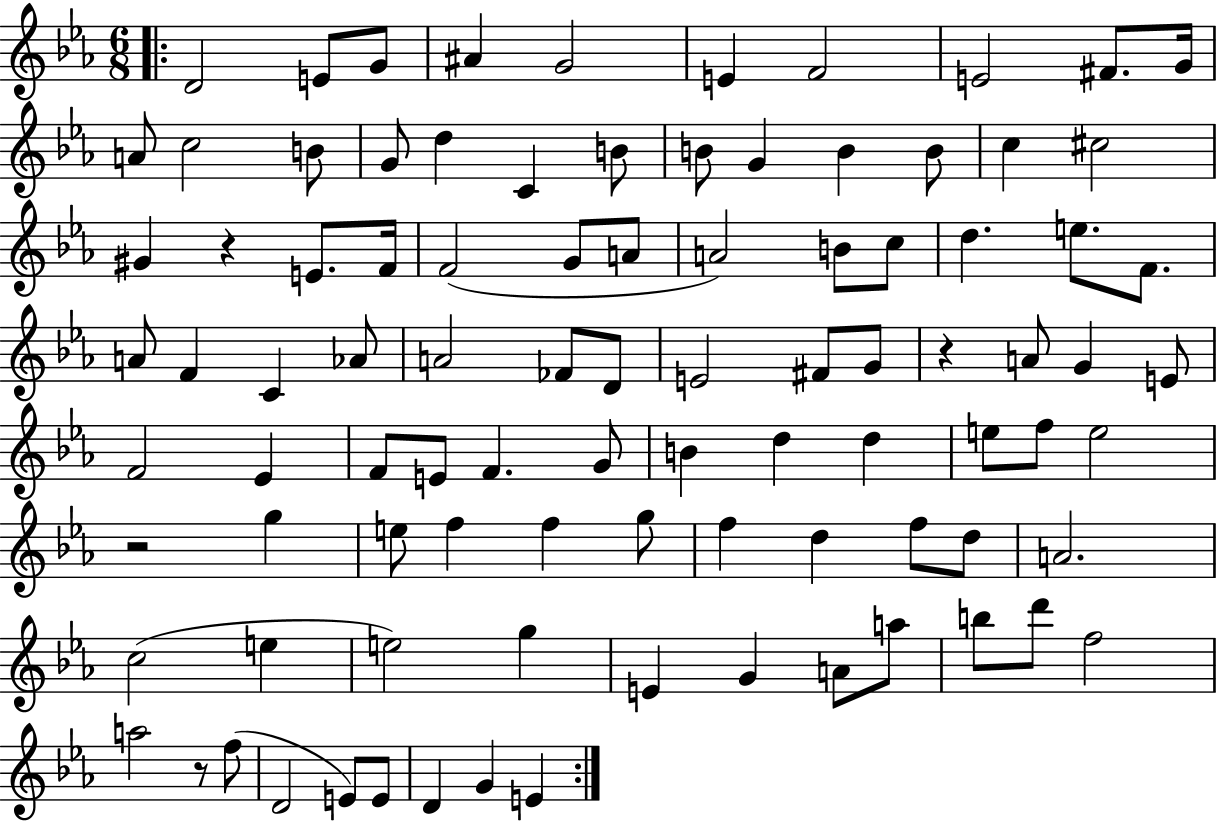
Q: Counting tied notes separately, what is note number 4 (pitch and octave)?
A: A#4